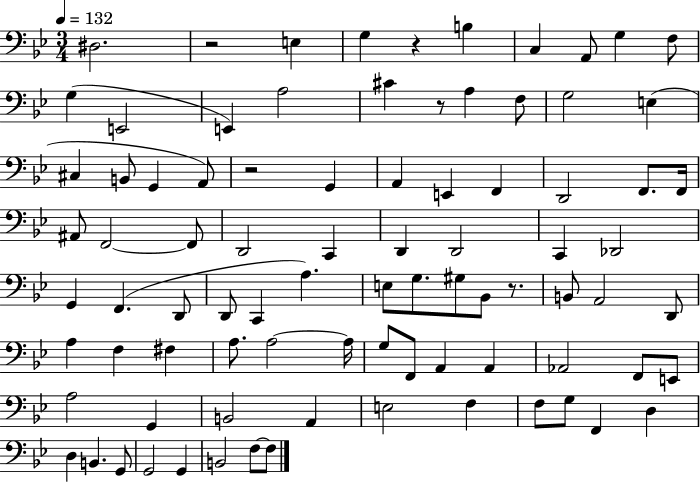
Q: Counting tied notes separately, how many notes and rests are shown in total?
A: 86